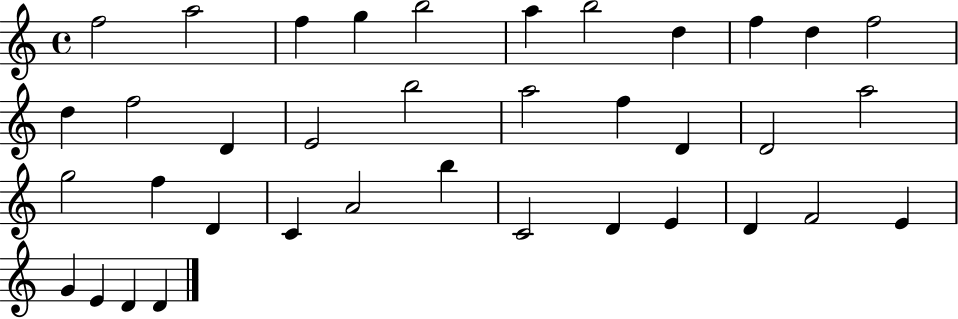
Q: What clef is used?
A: treble